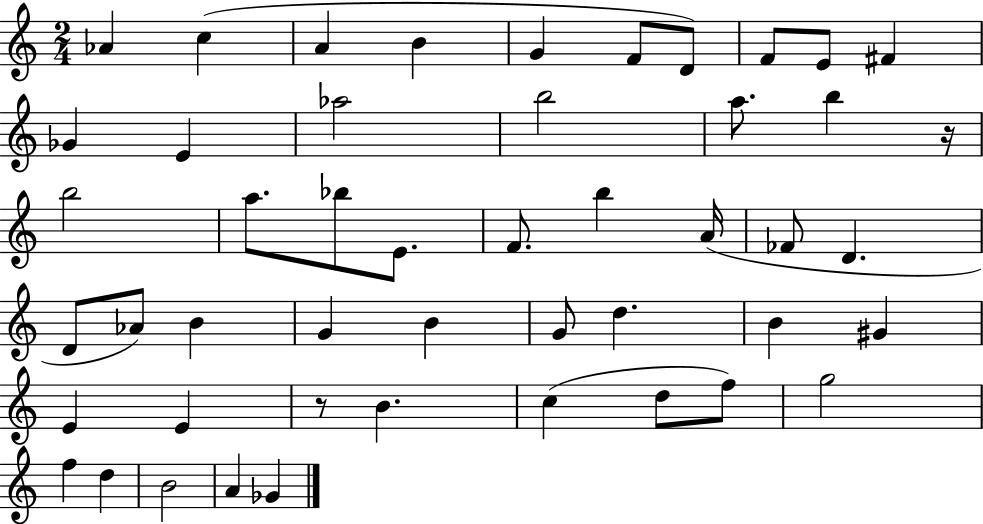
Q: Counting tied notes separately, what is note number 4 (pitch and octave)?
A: B4